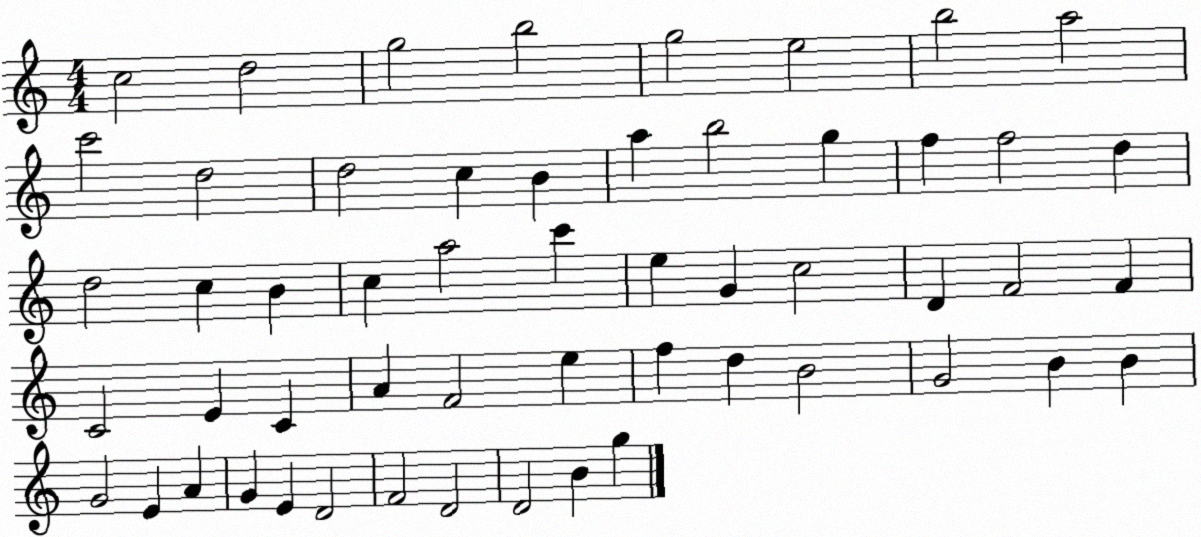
X:1
T:
M:4/4
L:1/8
K:C
c4 d4 | g4 b4 | g4 e4 | b4 a4 |
c'4 d4 | d4 c2 B2 | a2 b4 g2 | f2 f4 d2 |
d4 c2 B2 | c2 a4 c'2 | e2 G2 c4 | D2 F4 F2 |
C4 E2 C2 | A2 F4 e2 | f2 d2 B4 | G4 B2 B2 |
G4 E2 A2 | G2 E2 D4 | F4 D4 | D4 B2 g2 |]